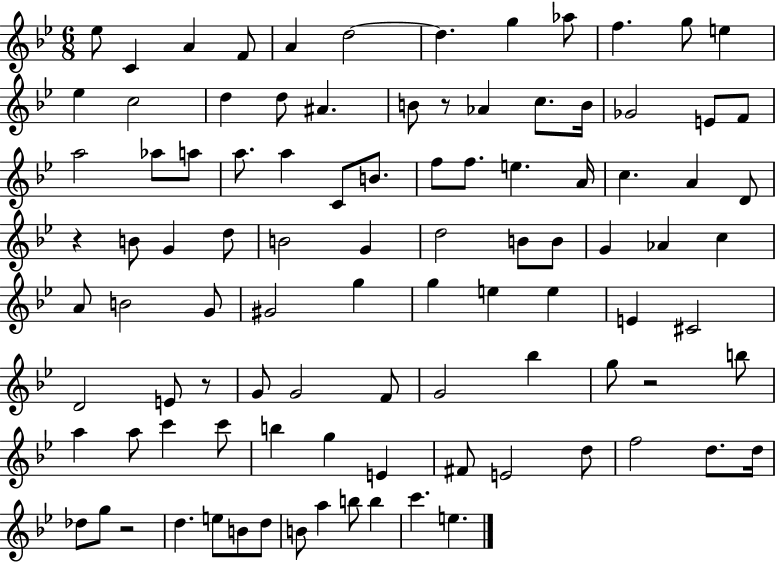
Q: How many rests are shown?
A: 5